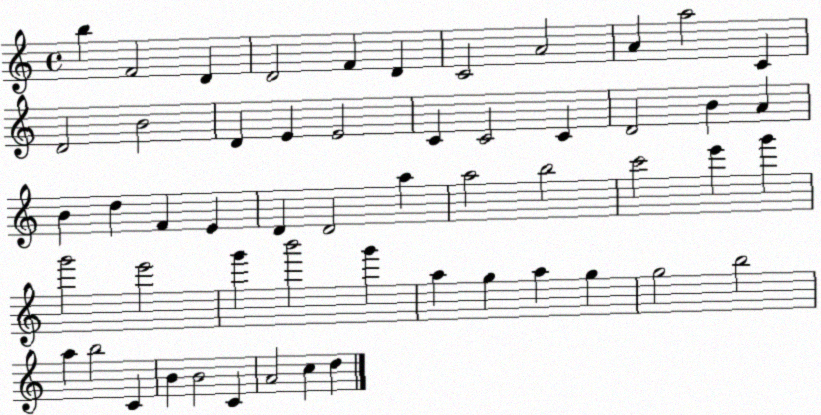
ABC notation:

X:1
T:
M:C
L:1/8
K:C
b2 F4 D2 | D4 F2 D2 | C4 A4 | A2 a4 C2 |
D4 B4 | D2 E2 E4 | C2 C4 C2 | D4 B2 A2 |
B2 d2 F2 E2 | D2 D4 a2 | a4 b4 | c'4 e'2 g'2 |
g'4 e'4 | g'2 b'4 g'2 | a2 g2 a2 g2 | g4 b4 |
a2 b4 C2 | B2 B4 C2 | A4 c2 d2 |]